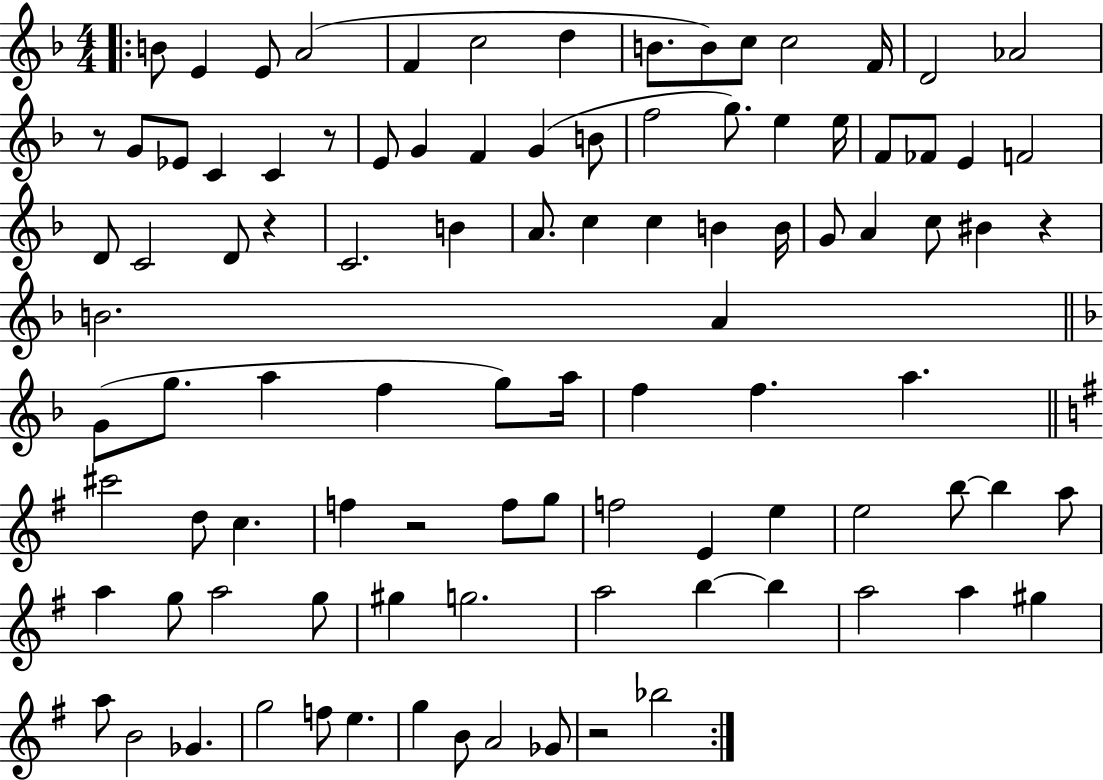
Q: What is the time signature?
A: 4/4